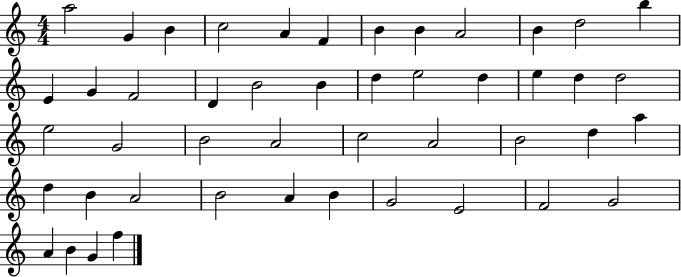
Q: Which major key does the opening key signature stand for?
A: C major